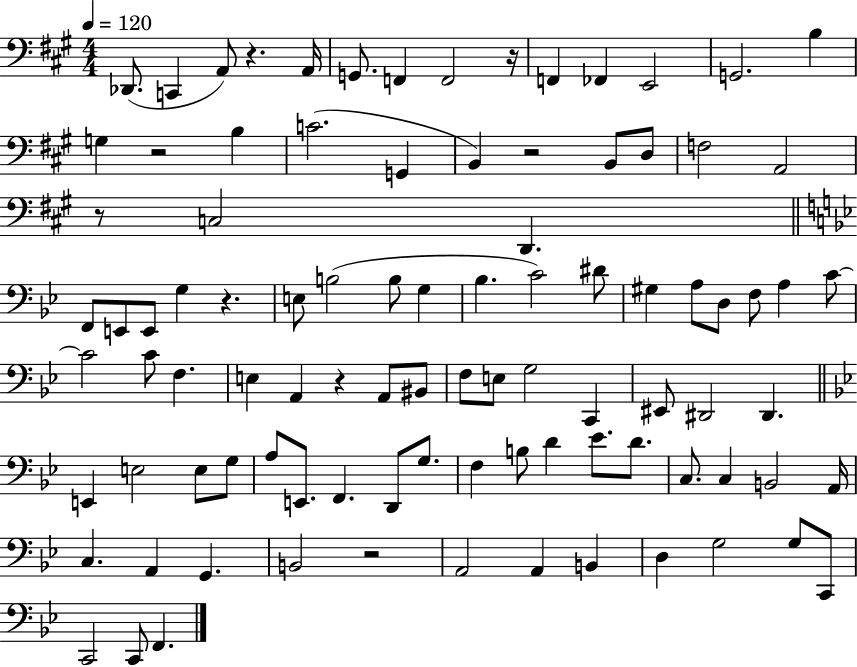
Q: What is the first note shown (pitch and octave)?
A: Db2